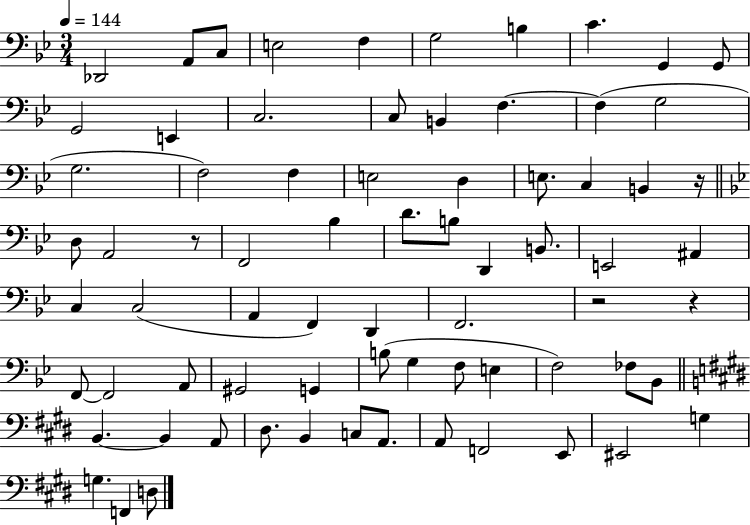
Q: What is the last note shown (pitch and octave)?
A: D3